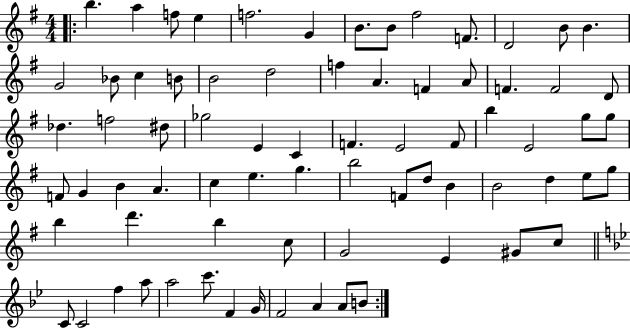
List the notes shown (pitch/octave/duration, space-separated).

B5/q. A5/q F5/e E5/q F5/h. G4/q B4/e. B4/e F#5/h F4/e. D4/h B4/e B4/q. G4/h Bb4/e C5/q B4/e B4/h D5/h F5/q A4/q. F4/q A4/e F4/q. F4/h D4/e Db5/q. F5/h D#5/e Gb5/h E4/q C4/q F4/q. E4/h F4/e B5/q E4/h G5/e G5/e F4/e G4/q B4/q A4/q. C5/q E5/q. G5/q. B5/h F4/e D5/e B4/q B4/h D5/q E5/e G5/e B5/q D6/q. B5/q C5/e G4/h E4/q G#4/e C5/e C4/e C4/h F5/q A5/e A5/h C6/e. F4/q G4/s F4/h A4/q A4/e B4/e